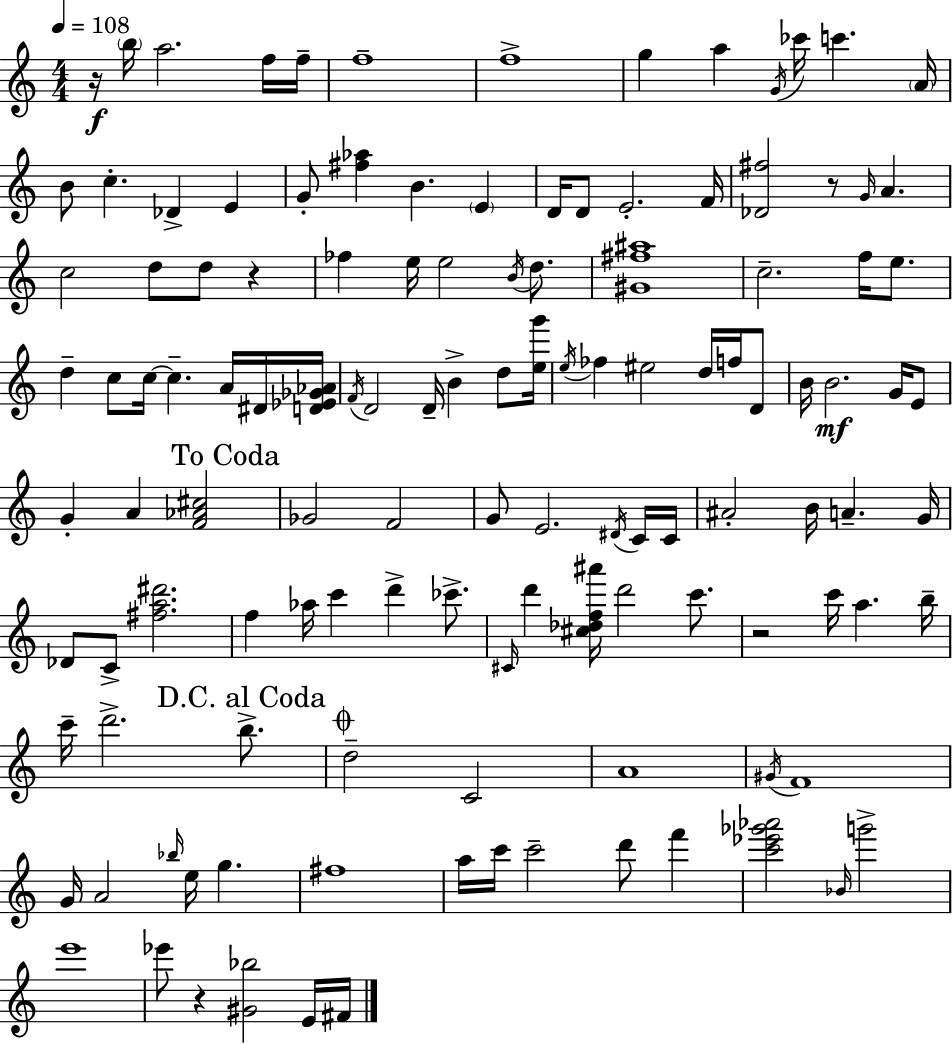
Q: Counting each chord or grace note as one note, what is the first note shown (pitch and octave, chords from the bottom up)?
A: B5